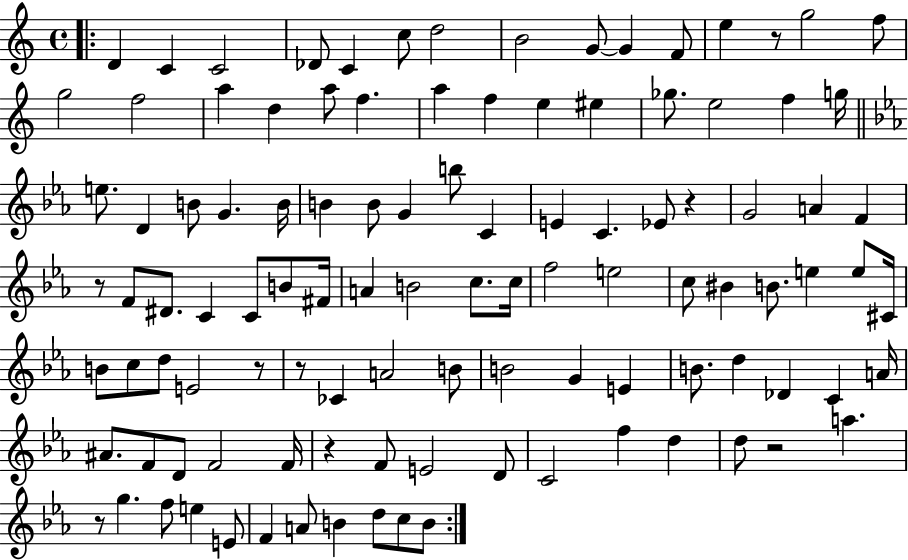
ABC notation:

X:1
T:
M:C
L:1/8
K:C
|: D2 C2 C4 | _D C2 c =d4 | B4 G- G2 F | e2 z g4 f |
g4 f4 | a2 d2 a f3 | a2 f2 e2 ^e2 | _g3/2 e4 f2 =g/2 ||
K:Eb
=e3/2 D2 =B G3 =B/2 | =B2 =B G2 =b C2 | =E2 C3 _E z2 | G4 =A2 F2 |
z F ^D3/2 C2 C =B ^F/2 | =A2 =B4 c3/2 c/2 | f4 =e4 | c ^B2 =B3/2 =e2 =e ^C/2 |
=B c d =E4 z | z _C2 =A4 =B | =B4 G2 =E2 | =B3/2 d2 _D2 C2 =A/2 |
^A3/2 F D F4 F/2 | z2 F =E4 D | C4 f2 d2 | d z4 =a3 |
z g3 f =e2 =E | F2 =A =B2 d c =B :|